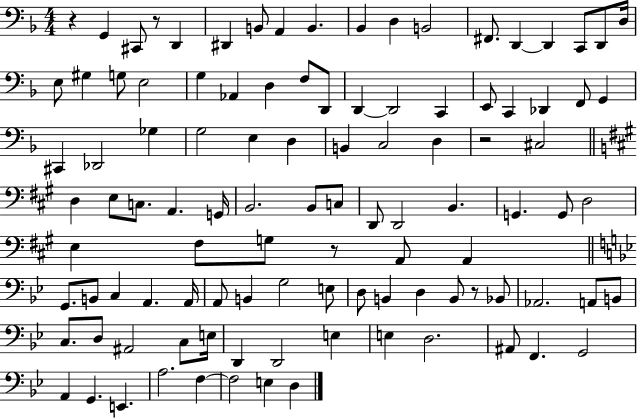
R/q G2/q C#2/e R/e D2/q D#2/q B2/e A2/q B2/q. Bb2/q D3/q B2/h F#2/e. D2/q D2/q C2/e D2/e D3/s E3/e G#3/q G3/e E3/h G3/q Ab2/q D3/q F3/e D2/e D2/q D2/h C2/q E2/e C2/q Db2/q F2/e G2/q C#2/q Db2/h Gb3/q G3/h E3/q D3/q B2/q C3/h D3/q R/h C#3/h D3/q E3/e C3/e. A2/q. G2/s B2/h. B2/e C3/e D2/e D2/h B2/q. G2/q. G2/e D3/h E3/q F#3/e G3/e R/e A2/e A2/q G2/e. B2/e C3/q A2/q. A2/s A2/e B2/q G3/h E3/e D3/e B2/q D3/q B2/e R/e Bb2/e Ab2/h. A2/e B2/e C3/e. D3/e A#2/h C3/e E3/s D2/q D2/h E3/q E3/q D3/h. A#2/e F2/q. G2/h A2/q G2/q. E2/q. A3/h. F3/q F3/h E3/q D3/q